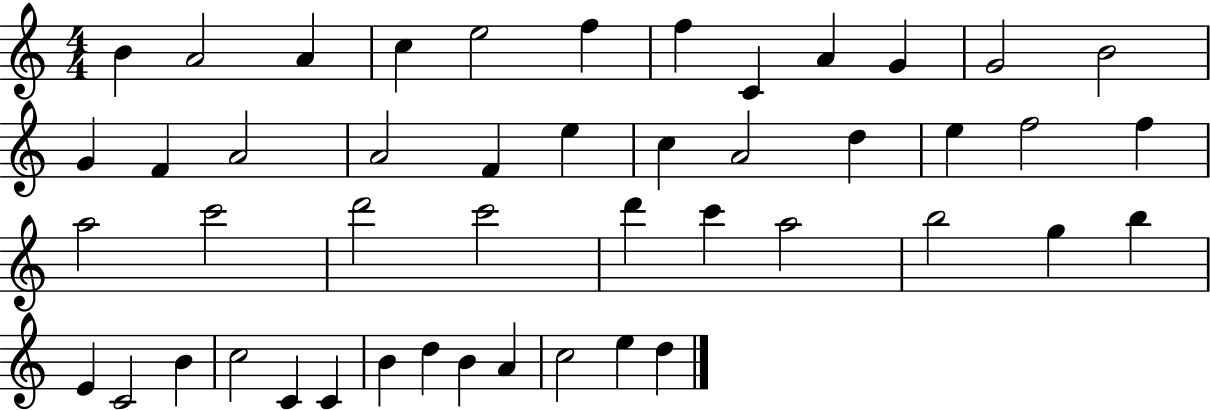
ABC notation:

X:1
T:
M:4/4
L:1/8
K:C
B2 A4 A2 | c2 e4 f2 | f2 C2 A2 G2 | G4 B4 |
G2 F2 A4 | A4 F2 e2 | c2 A4 d2 | e2 f4 f2 |
a4 c'4 | d'4 c'4 | d'2 c'2 a4 | b4 g2 b2 |
E2 C4 B2 | c4 C2 C2 | B2 d2 B2 A2 | c4 e2 d2 |]